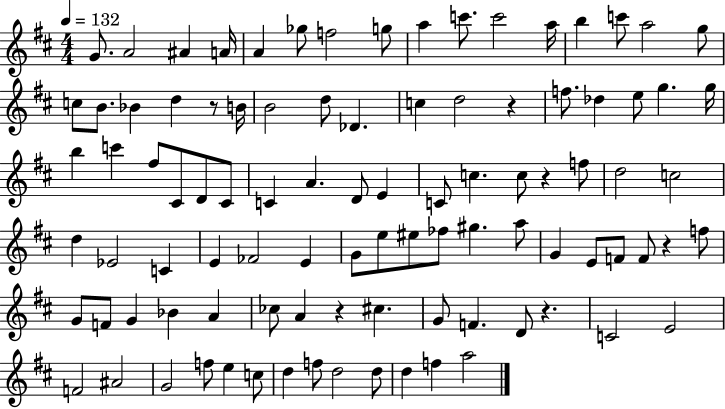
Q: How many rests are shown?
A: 6